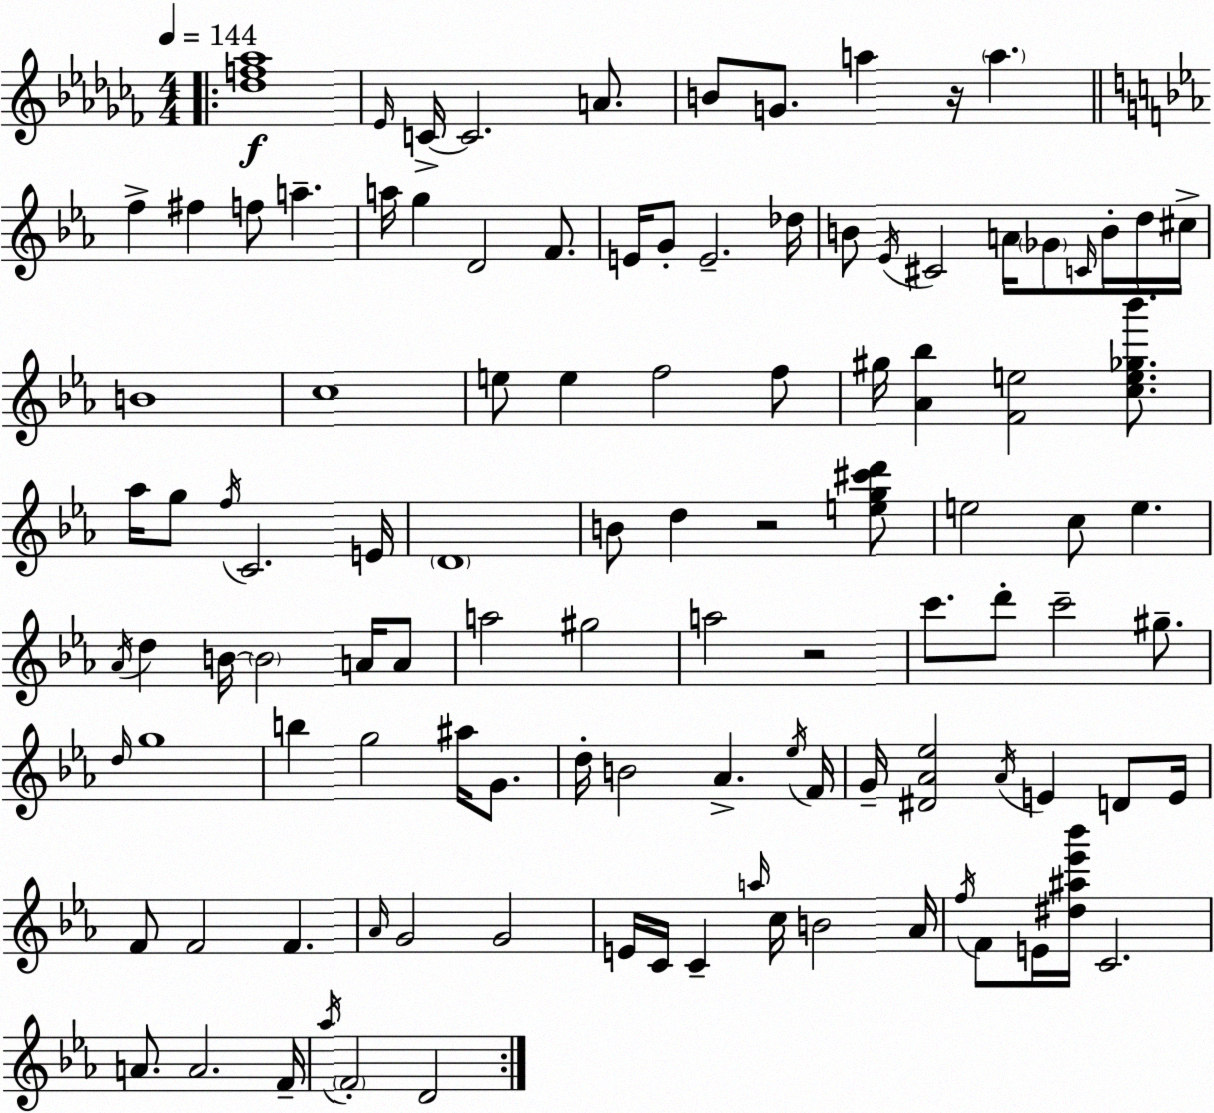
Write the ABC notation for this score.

X:1
T:
M:4/4
L:1/8
Q:1/4=144
K:Abm
|: !f![d=fa]8 | {E/2} !accent!=C/2- =C6 =A3/2 | =B =G3/2 =a2 z/2 =a3 ||
K:Cm
!accent!f2 ^f2 =f !tenuto!=a3 | =a/2 g2 D4 F3/2 | =E/2 .G !tenuto!=E6 _d/2 | =B {/E/2} ^C4 =A/2 _G {=C/2} .=B/2 d/2 !accent!^c/2 |
=B8 | c8 | =e =e2 f4 f | ^g/2 [Ab]2 [F=e]4 [c=e_gb']3/2 |
a/2 g {/f/2} C6 =E/2 | D8 | =B d2 z4 [=eg^c'd'] | =e4 c =e3 |
{/A/2} d2 =B/2- =B4 =A/2 =A | =a4 ^g4 | =a4 z4 | c'3/2 .d' !tenuto!c'4 !tenuto!^g3/2 |
{d/2} g8 | =b2 g4 ^a/2 G3/2 | .d/2 =B4 !accent!A3 {/e/2} F/2 | !tenuto!G/2 [^DAe]4 {/A/2} =E2 =D =E/2 |
F F4 F3 | {A/2} G4 G4 | =E/2 C/2 !tenuto!C2 {=a/2} c/2 =B4 _A/2 | {/f/2} F =E/2 [^d^a_e'b']/2 C6 |
=A3/2 =A6 !tenuto!F/2 | {/a/2} .F4 D4 :|